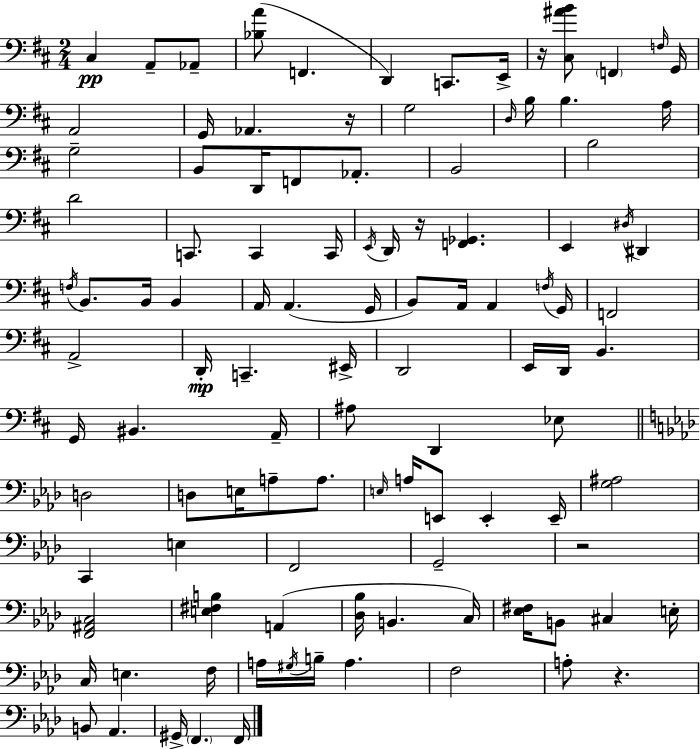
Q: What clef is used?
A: bass